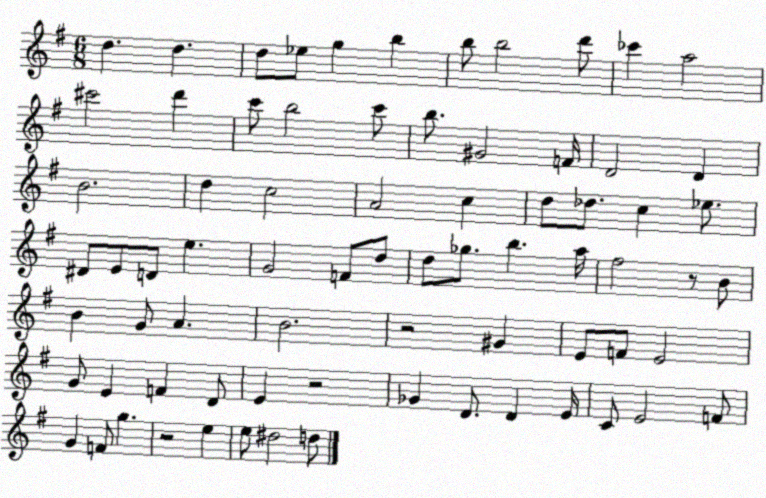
X:1
T:
M:6/8
L:1/8
K:G
d3 d3 | d _e g2 b2 | b b4 d' | _c'2 a4 |
^c'4 d'2 | c' b4 c' | b3/2 ^G4 =F/2 | D4 D2 |
B6 | d2 c4 | A4 c2 | d _d3/2 c2 _e3/2 |
^D E =D e3 | G4 =F d | d _g3/2 b3 a/2 | f4 z B |
B2 G A3 | B6 | z4 ^G2 | E =F E4 |
G E2 =F2 D | E2 z4 | _G2 D3/2 D2 E/2 | C E4 =F |
G2 =F g3 | z4 e2 | e ^d4 =d |]